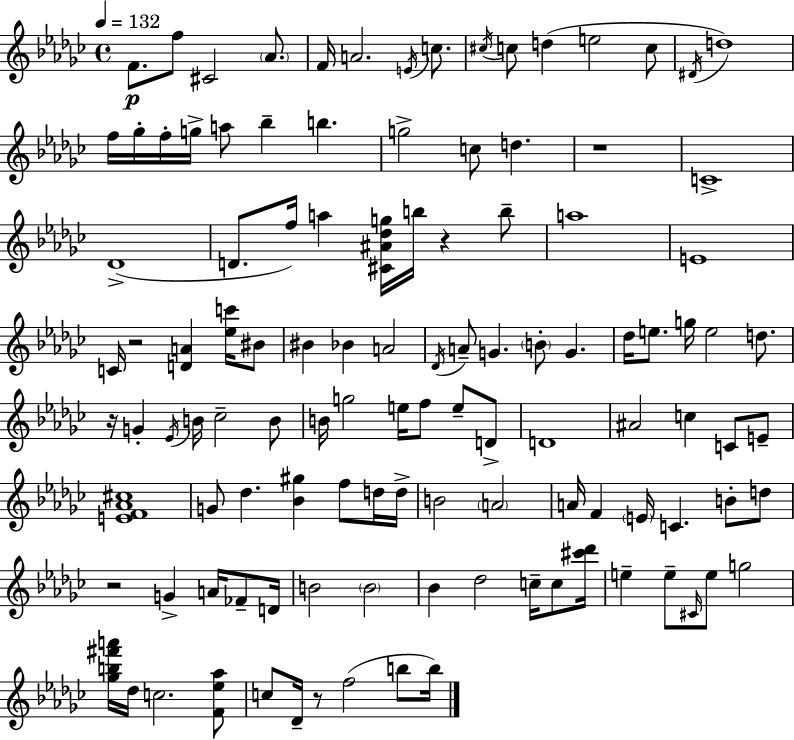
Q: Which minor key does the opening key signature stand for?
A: Eb minor